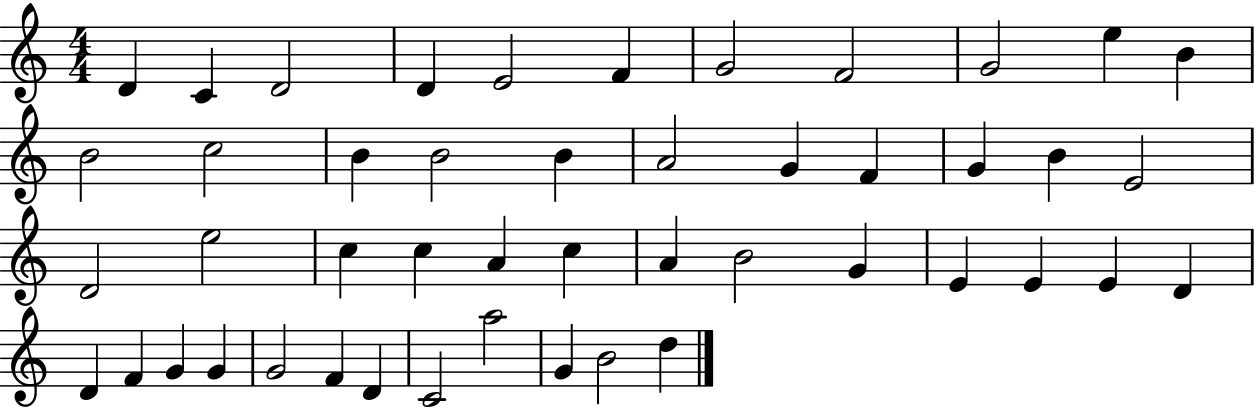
X:1
T:
M:4/4
L:1/8
K:C
D2 C2 D4 | D2 E4 F2 | G4 F4 | G4 e2 B2 |
B4 c4 | B2 B4 B2 | A4 G2 F2 | G2 B2 E4 |
D4 e4 | c2 c2 A2 c2 | A2 B4 G2 | E2 E2 E2 D2 |
D2 F2 G2 G2 | G4 F2 D2 | C4 a4 | G2 B4 d2 |]